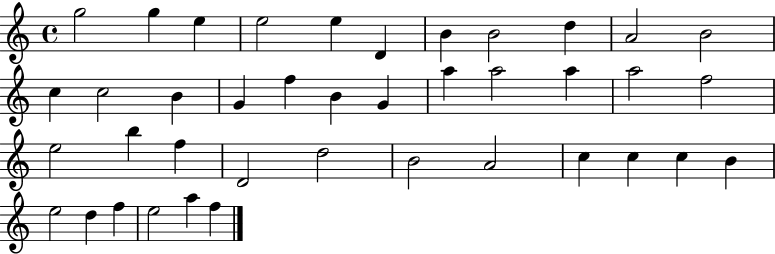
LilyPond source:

{
  \clef treble
  \time 4/4
  \defaultTimeSignature
  \key c \major
  g''2 g''4 e''4 | e''2 e''4 d'4 | b'4 b'2 d''4 | a'2 b'2 | \break c''4 c''2 b'4 | g'4 f''4 b'4 g'4 | a''4 a''2 a''4 | a''2 f''2 | \break e''2 b''4 f''4 | d'2 d''2 | b'2 a'2 | c''4 c''4 c''4 b'4 | \break e''2 d''4 f''4 | e''2 a''4 f''4 | \bar "|."
}